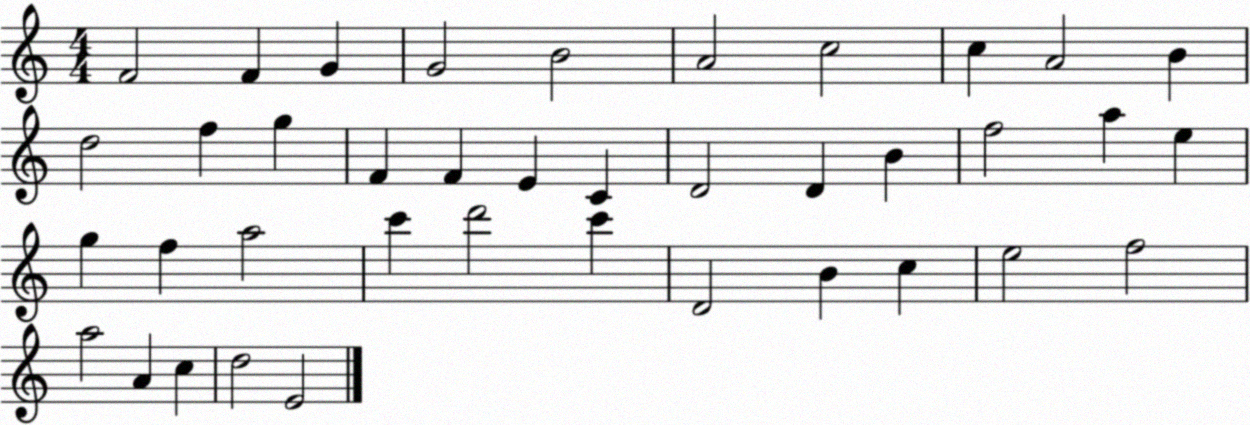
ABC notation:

X:1
T:
M:4/4
L:1/8
K:C
F4 F2 G2 | G4 B4 | A4 c4 | c2 A4 B2 |
d4 f2 g2 | F2 F2 E2 C2 | D4 D2 B2 | f4 a2 e2 |
g2 f2 a4 | c'2 d'4 c'2 | D4 B2 c2 | e4 f4 |
a4 A2 c2 | d4 E4 |]